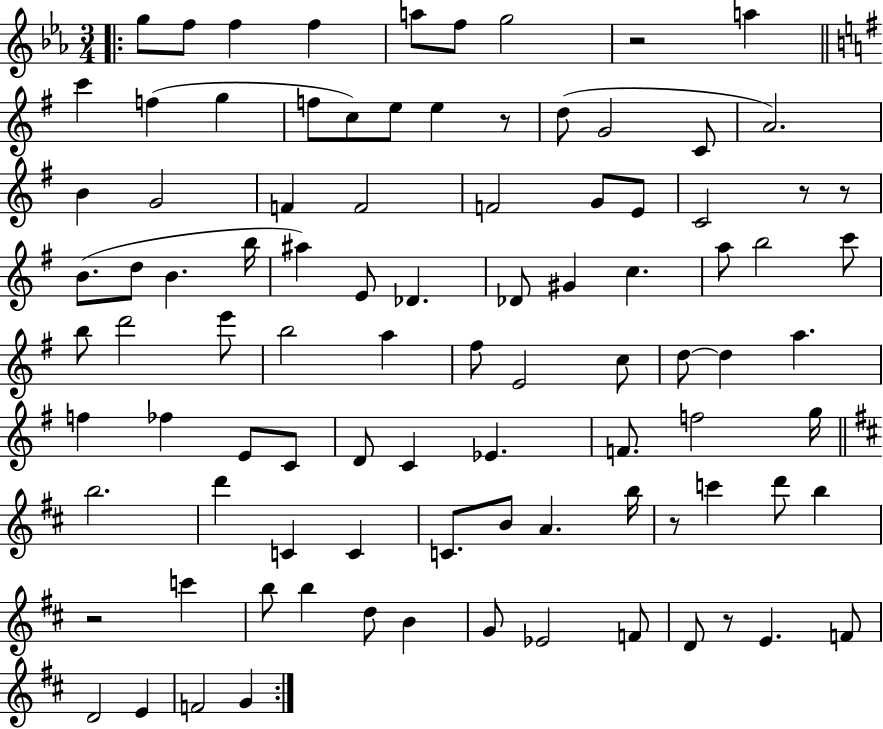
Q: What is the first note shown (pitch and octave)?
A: G5